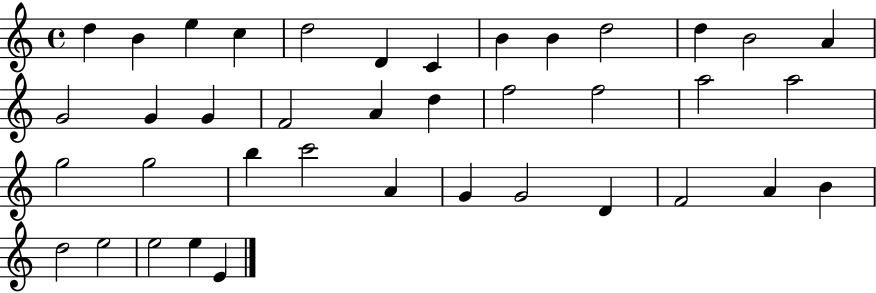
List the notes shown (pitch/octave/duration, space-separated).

D5/q B4/q E5/q C5/q D5/h D4/q C4/q B4/q B4/q D5/h D5/q B4/h A4/q G4/h G4/q G4/q F4/h A4/q D5/q F5/h F5/h A5/h A5/h G5/h G5/h B5/q C6/h A4/q G4/q G4/h D4/q F4/h A4/q B4/q D5/h E5/h E5/h E5/q E4/q